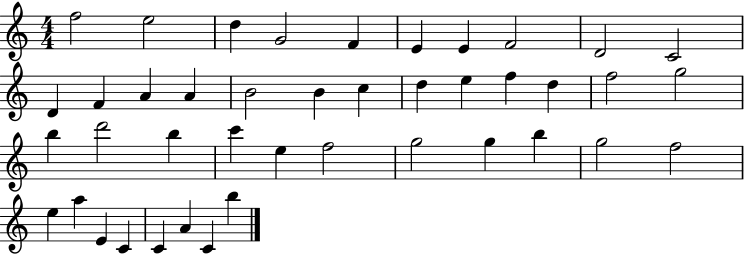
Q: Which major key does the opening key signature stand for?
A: C major